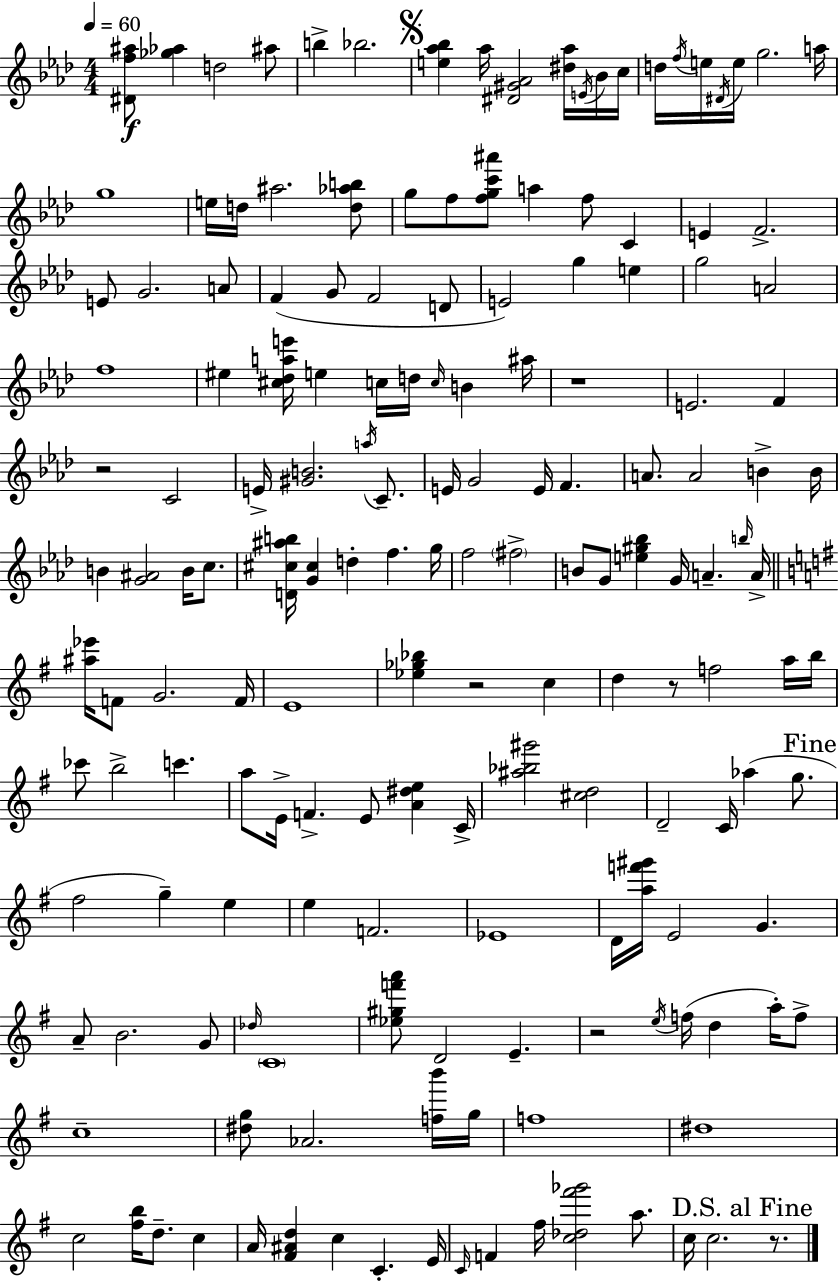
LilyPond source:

{
  \clef treble
  \numericTimeSignature
  \time 4/4
  \key aes \major
  \tempo 4 = 60
  <dis' f'' ais''>8\f <ges'' aes''>4 d''2 ais''8 | b''4-> bes''2. | \mark \markup { \musicglyph "scripts.segno" } <e'' aes'' bes''>4 aes''16 <dis' gis' aes'>2 <dis'' aes''>16 \acciaccatura { e'16 } bes'16 c''16 | d''16 \acciaccatura { f''16 } e''16 \acciaccatura { dis'16 } e''16 g''2. a''16 | \break g''1 | e''16 d''16 ais''2. <d'' aes'' b''>8 | g''8 f''8 <f'' g'' c''' ais'''>8 a''4 f''8 c'4 | e'4 f'2.-> | \break e'8 g'2. a'8 | f'4( g'8 f'2 d'8 | e'2) g''4 e''4 | g''2 a'2 | \break f''1 | eis''4 <cis'' des'' a'' e'''>16 e''4 c''16 d''16 \grace { c''16 } b'4 ais''16 | r1 | e'2. f'4 | \break r2 c'2 | e'16-> <gis' b'>2. \acciaccatura { a''16 } c'8.-- | e'16 g'2 e'16 f'4. | a'8. a'2 b'4-> b'16 | \break b'4 <g' ais'>2 b'16 c''8. | <d' cis'' ais'' b''>16 <g' cis''>4 d''4-. f''4. g''16 | f''2 \parenthesize fis''2-> | b'8 g'8 <e'' gis'' bes''>4 g'16 a'4.-- \grace { b''16 } a'16-> | \break \bar "||" \break \key e \minor <ais'' ees'''>16 f'8 g'2. f'16 | e'1 | <ees'' ges'' bes''>4 r2 c''4 | d''4 r8 f''2 a''16 b''16 | \break ces'''8 b''2-> c'''4. | a''8 e'16-> f'4.-> e'8 <a' dis'' e''>4 c'16-> | <ais'' bes'' gis'''>2 <cis'' d''>2 | d'2-- c'16 aes''4( g''8. | \break \once \override Score.RehearsalMark.break-visibility = #begin-of-line-invisible \once \override Score.RehearsalMark.self-alignment-X = #RIGHT \mark "Fine" fis''2 g''4--) e''4 | e''4 f'2. | ees'1 | d'16 <a'' f''' gis'''>16 e'2 g'4. | \break a'8-- b'2. g'8 | \grace { des''16 } \parenthesize c'1 | <ees'' gis'' f''' a'''>8 d'2 e'4.-- | r2 \acciaccatura { e''16 } f''16( d''4 a''16-.) f''8-> | \break c''1-- | <dis'' g''>8 aes'2. <f'' b'''>16 g''16 | f''1 | dis''1 | \break c''2 <fis'' b''>16 d''8.-- c''4 | a'16 <fis' ais' d''>4 c''4 c'4.-. e'16 | \grace { c'16 } f'4 fis''16 <c'' des'' fis''' ges'''>2 a''8. | c''16 c''2. r8. | \break \once \override Score.RehearsalMark.break-visibility = #begin-of-line-invisible \once \override Score.RehearsalMark.self-alignment-X = #RIGHT \mark "D.S. al Fine" \bar "|."
}